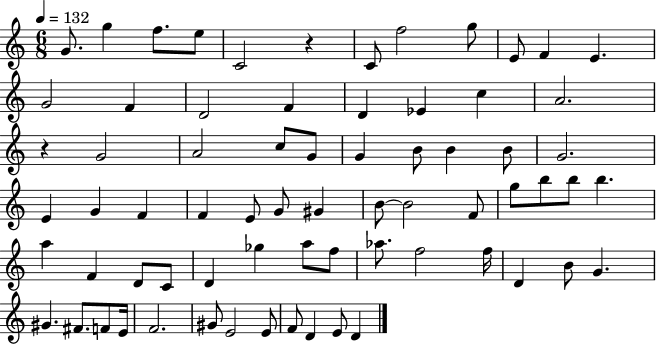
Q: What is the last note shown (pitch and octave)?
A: D4